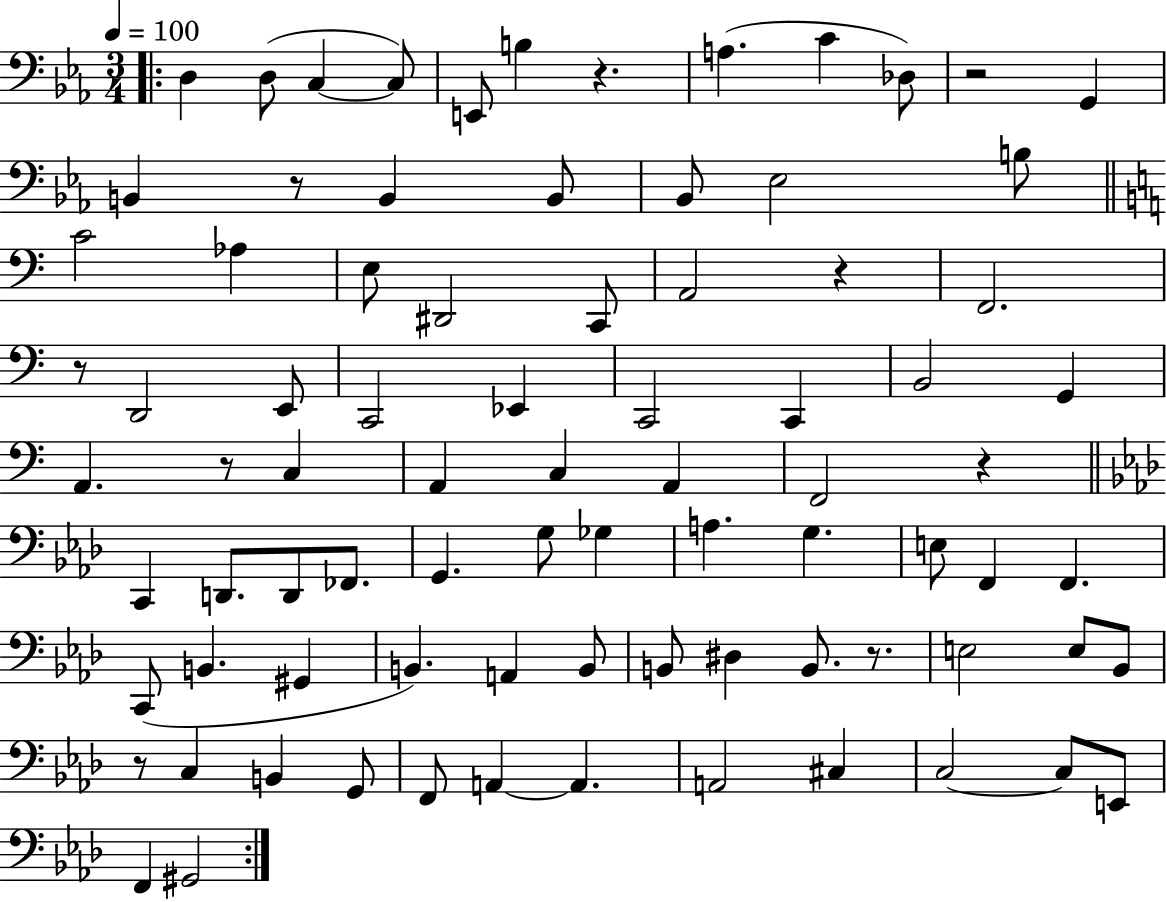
D3/q D3/e C3/q C3/e E2/e B3/q R/q. A3/q. C4/q Db3/e R/h G2/q B2/q R/e B2/q B2/e Bb2/e Eb3/h B3/e C4/h Ab3/q E3/e D#2/h C2/e A2/h R/q F2/h. R/e D2/h E2/e C2/h Eb2/q C2/h C2/q B2/h G2/q A2/q. R/e C3/q A2/q C3/q A2/q F2/h R/q C2/q D2/e. D2/e Fb2/e. G2/q. G3/e Gb3/q A3/q. G3/q. E3/e F2/q F2/q. C2/e B2/q. G#2/q B2/q. A2/q B2/e B2/e D#3/q B2/e. R/e. E3/h E3/e Bb2/e R/e C3/q B2/q G2/e F2/e A2/q A2/q. A2/h C#3/q C3/h C3/e E2/e F2/q G#2/h